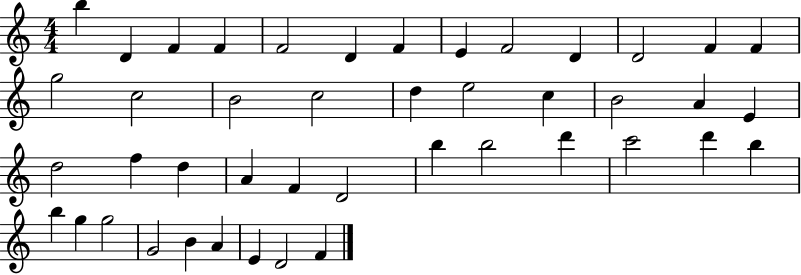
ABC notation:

X:1
T:
M:4/4
L:1/8
K:C
b2 D2 F2 F2 | F4 D2 F2 | E2 F4 D2 | D4 F2 F2 |
g4 c4 | B4 c4 | d2 e4 c2 | B4 A2 E2 |
d4 f2 d2 | A2 F2 D4 | b2 b4 d'2 | c'4 d'2 b2 |
b2 g2 g4 | G4 B2 A2 | E2 D4 F2 |]